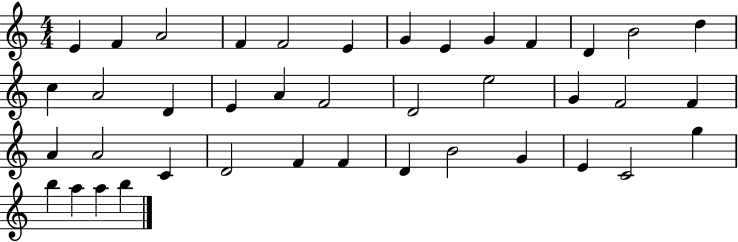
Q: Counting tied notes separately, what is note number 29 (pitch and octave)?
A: F4